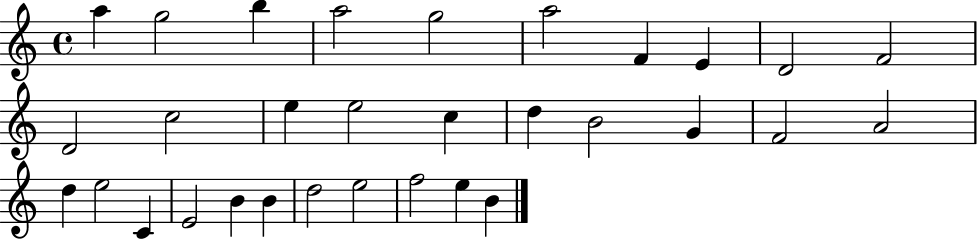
X:1
T:
M:C
L:1/8
K:C
a2 g4 b2 | a4 g4 | a4 F2 E2 | D4 F4 |
D4 c4 | e2 e4 c2 | d2 B4 G2 | F4 A4 |
d2 e4 C2 | E4 B2 B2 | d4 e4 | f4 e2 B2 |]